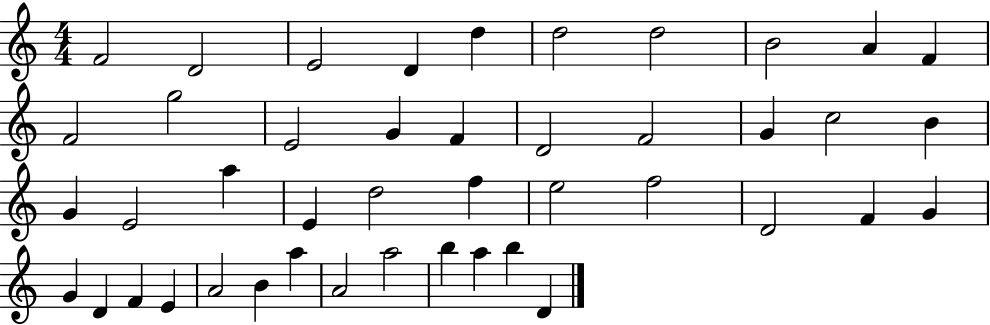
X:1
T:
M:4/4
L:1/8
K:C
F4 D4 | E4 D2 d2 | d4 d4 | B4 A2 F2 |
F4 g4 | E4 G2 F2 | D4 F4 | G2 c4 B2 |
G2 E4 a2 | E2 d4 f2 | e4 f4 | D4 F2 G2 |
G2 D2 F2 E2 | A4 B2 a2 | A4 a4 | b2 a2 b2 D2 |]